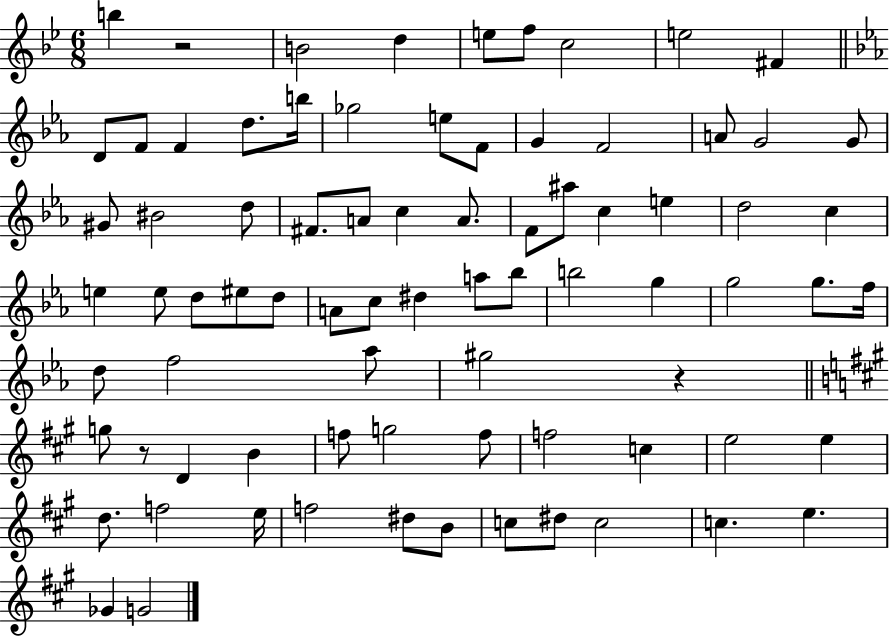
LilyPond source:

{
  \clef treble
  \numericTimeSignature
  \time 6/8
  \key bes \major
  b''4 r2 | b'2 d''4 | e''8 f''8 c''2 | e''2 fis'4 | \break \bar "||" \break \key ees \major d'8 f'8 f'4 d''8. b''16 | ges''2 e''8 f'8 | g'4 f'2 | a'8 g'2 g'8 | \break gis'8 bis'2 d''8 | fis'8. a'8 c''4 a'8. | f'8 ais''8 c''4 e''4 | d''2 c''4 | \break e''4 e''8 d''8 eis''8 d''8 | a'8 c''8 dis''4 a''8 bes''8 | b''2 g''4 | g''2 g''8. f''16 | \break d''8 f''2 aes''8 | gis''2 r4 | \bar "||" \break \key a \major g''8 r8 d'4 b'4 | f''8 g''2 f''8 | f''2 c''4 | e''2 e''4 | \break d''8. f''2 e''16 | f''2 dis''8 b'8 | c''8 dis''8 c''2 | c''4. e''4. | \break ges'4 g'2 | \bar "|."
}